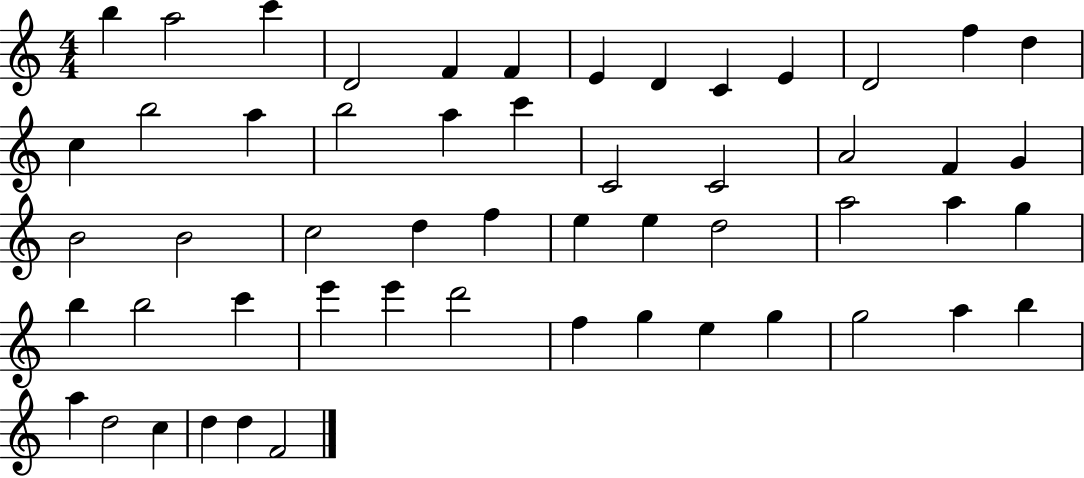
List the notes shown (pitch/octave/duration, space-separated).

B5/q A5/h C6/q D4/h F4/q F4/q E4/q D4/q C4/q E4/q D4/h F5/q D5/q C5/q B5/h A5/q B5/h A5/q C6/q C4/h C4/h A4/h F4/q G4/q B4/h B4/h C5/h D5/q F5/q E5/q E5/q D5/h A5/h A5/q G5/q B5/q B5/h C6/q E6/q E6/q D6/h F5/q G5/q E5/q G5/q G5/h A5/q B5/q A5/q D5/h C5/q D5/q D5/q F4/h